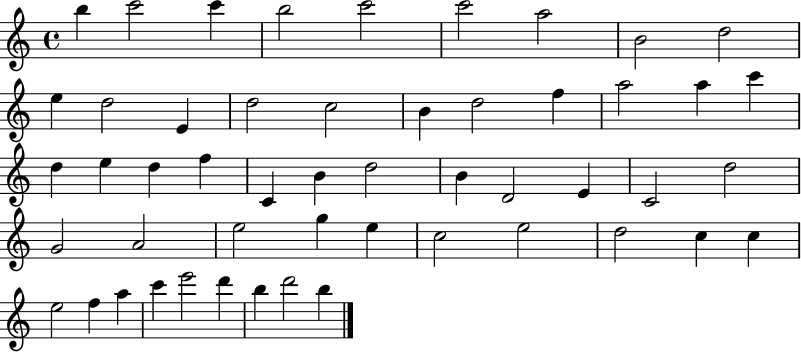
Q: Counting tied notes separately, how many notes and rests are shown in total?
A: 51